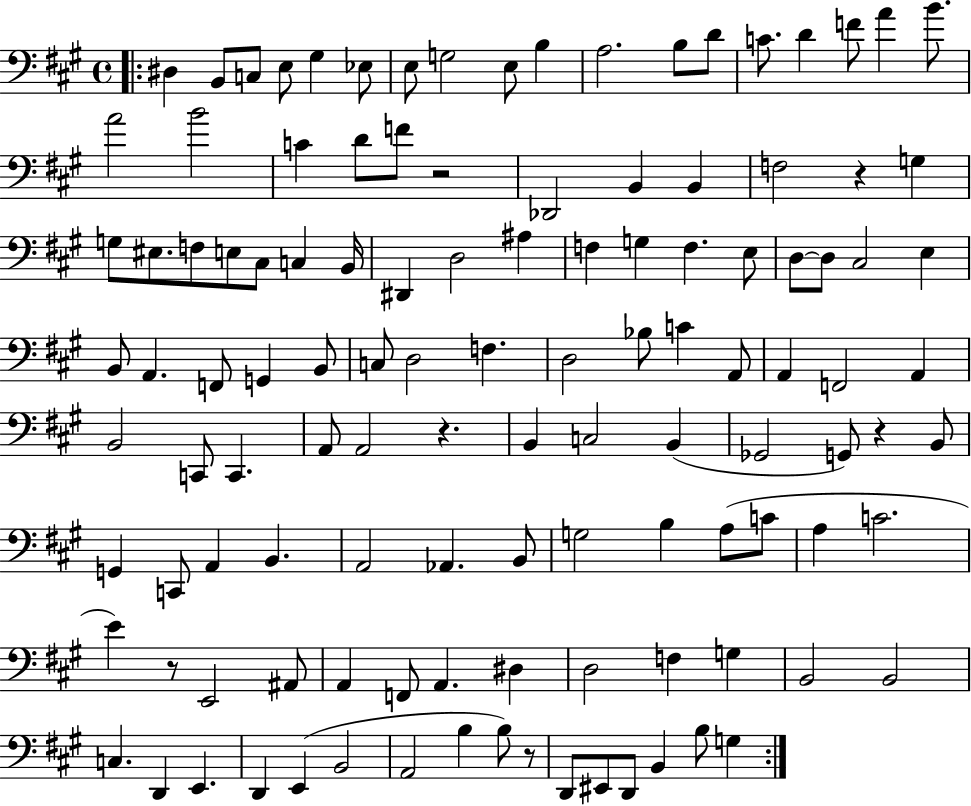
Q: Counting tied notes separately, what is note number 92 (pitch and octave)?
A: D#3